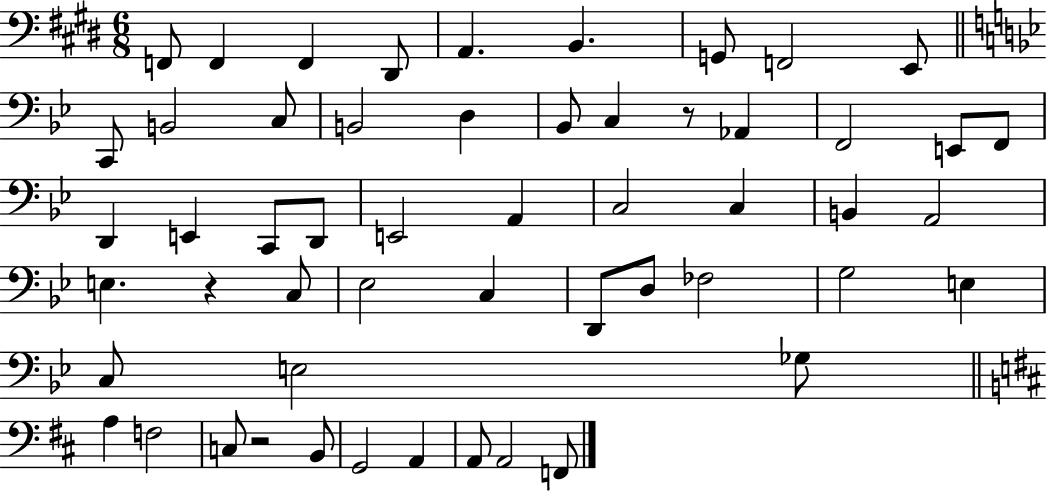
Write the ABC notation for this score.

X:1
T:
M:6/8
L:1/8
K:E clef=bass
=F,, =F,,2 =F,,2 D,, | A,,3 B,,3 | =G,, =F,,4 E,, ||
K:Gm clef=bass
C,, =B,,4 C, | =B,,4 D,2 | B,, C,2 z _A,,2 | F,,4 =E,, F,, |
D,,2 =E,,2 C,, D,, | =E,,4 A,,2 | C,4 C,2 | =B,,2 A,,4 |
=E,3 z2 C, | E,4 C,2 | D,, D, _F,4 | G,4 =E,2 |
C, =E,4 _G, ||
K:Bm clef=bass
A,2 =F,4 | =C, z4 B,, | G,,4 A,,2 | A,, A,,4 =F,, |]